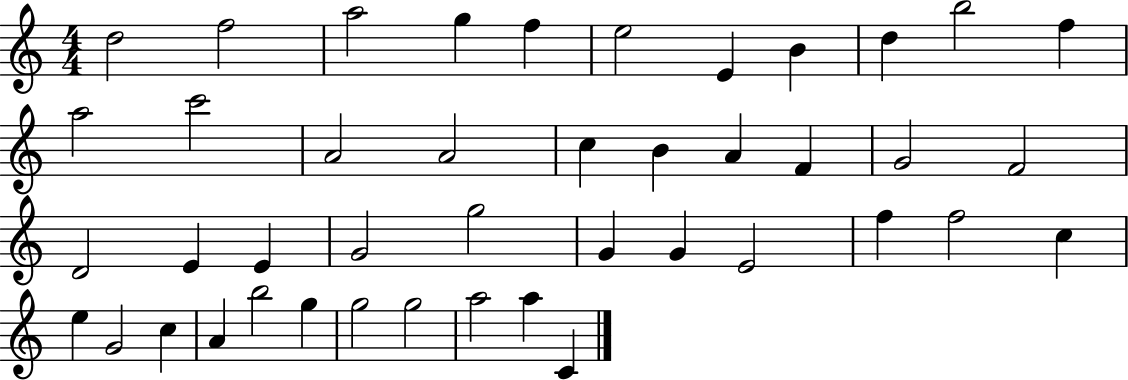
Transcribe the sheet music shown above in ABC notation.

X:1
T:
M:4/4
L:1/8
K:C
d4 f4 | a4 g2 f2 | e4 E2 B2 | d2 b4 f2 |
a4 c'4 | A4 A4 | c2 B2 A2 F2 | G4 F4 |
D4 E2 E2 | G4 g4 | G2 G2 E4 | f2 f4 c2 |
e2 G4 c2 | A2 b4 g2 | g4 g4 | a4 a2 C2 |]